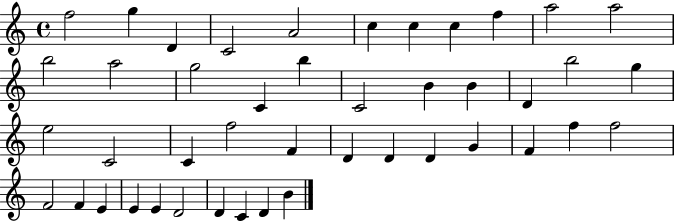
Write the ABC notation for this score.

X:1
T:
M:C
L:1/8
K:C
f4 g2 D2 | C4 A4 | c2 c2 c2 f2 | a4 a4 |
b4 a4 | g4 C2 b2 | C4 B2 B2 | D2 b4 g2 |
e4 C4 | C2 f4 F2 | D2 D2 D2 G2 | F2 f2 f4 |
F4 F2 E2 | E2 E2 D4 | D2 C2 D2 B2 |]